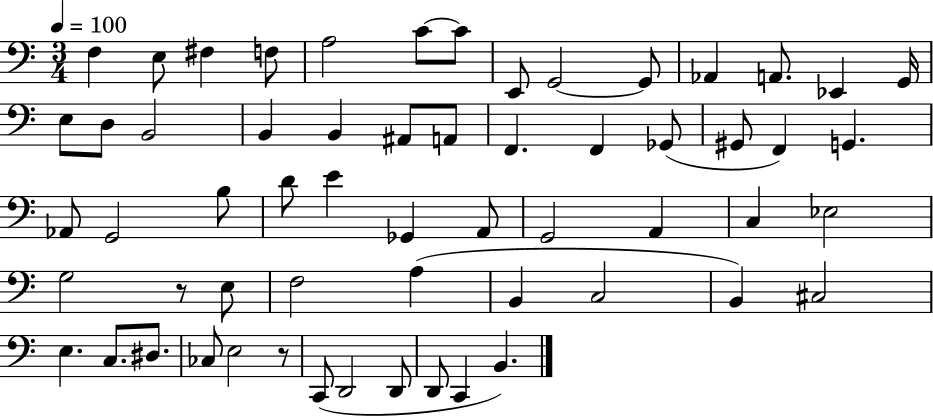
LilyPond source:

{
  \clef bass
  \numericTimeSignature
  \time 3/4
  \key c \major
  \tempo 4 = 100
  f4 e8 fis4 f8 | a2 c'8~ c'8 | e,8 g,2~ g,8 | aes,4 a,8. ees,4 g,16 | \break e8 d8 b,2 | b,4 b,4 ais,8 a,8 | f,4. f,4 ges,8( | gis,8 f,4) g,4. | \break aes,8 g,2 b8 | d'8 e'4 ges,4 a,8 | g,2 a,4 | c4 ees2 | \break g2 r8 e8 | f2 a4( | b,4 c2 | b,4) cis2 | \break e4. c8. dis8. | ces8 e2 r8 | c,8( d,2 d,8 | d,8 c,4 b,4.) | \break \bar "|."
}